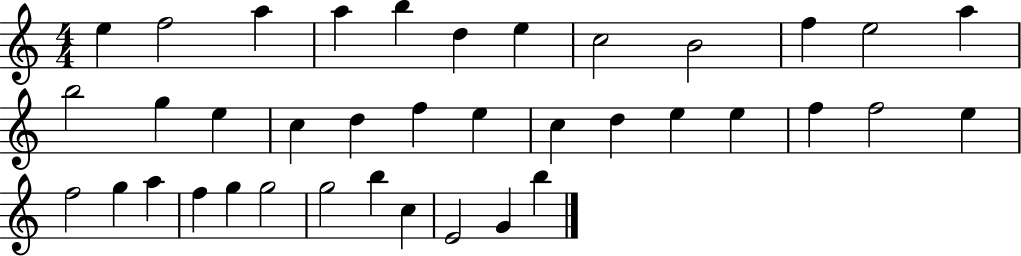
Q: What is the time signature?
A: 4/4